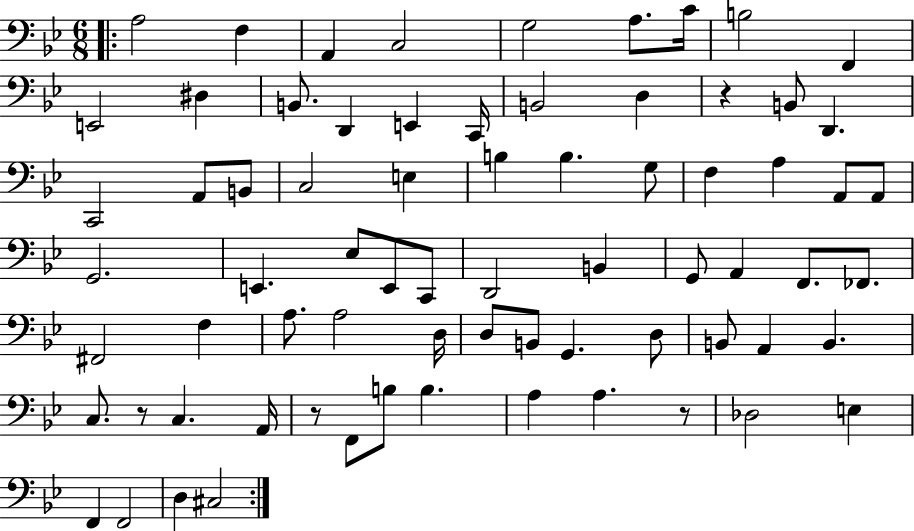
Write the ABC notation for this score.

X:1
T:
M:6/8
L:1/8
K:Bb clef=bass
|: A,4 F,2 | A,,2 C,4 | G,4 A,3/2 C/2 | =B,4 F,,2 |
=E,,4 ^D,2 | =B,,3/2 D,,2 =E,,2 C,,/2 | =B,,4 D,2 | z2 =B,, D,,3 |
C,,4 A,, =B,, | C,4 =E,2 | =B,2 =B,3 G, | F,2 A,2 A,, A,, |
G,,6 | =E,,3 _E, =E,, C,, | D,,4 =B,,2 | G,, A,,2 F,,3/2 _F,,3/2 |
^F,,4 =F,2 | A,3/2 A,4 D,/2 | D, =B,, G,,3 D, | =B,, A,,2 =B,,3 |
C,3/2 z C,3 A,,/2 | z F,, =B, =B,3 | A,2 A,3 z | _D,4 =E,2 |
F,,2 F,,4 | D,2 ^C,4 :|